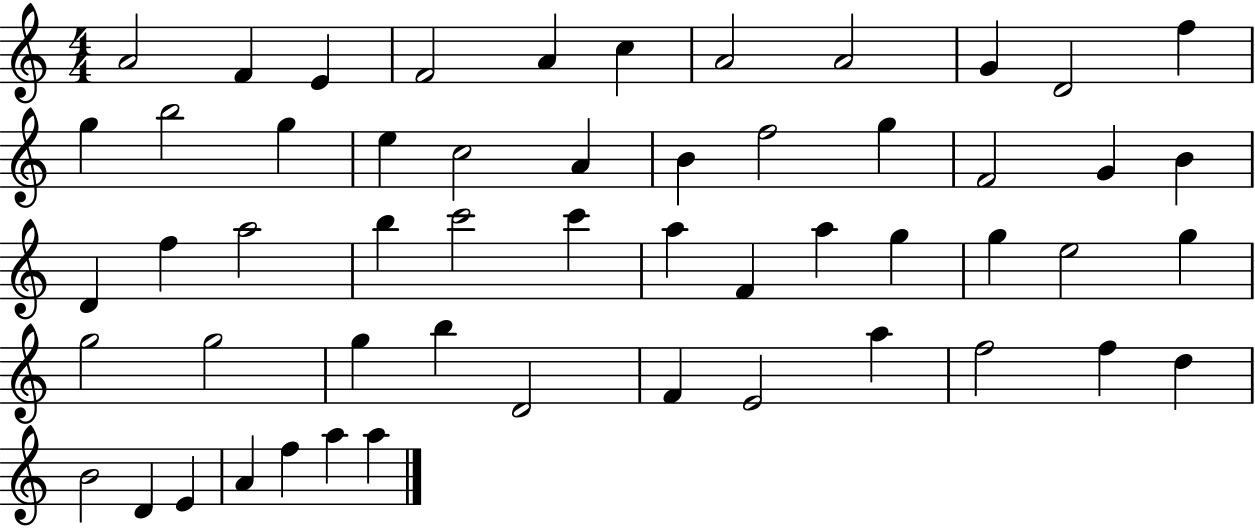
A4/h F4/q E4/q F4/h A4/q C5/q A4/h A4/h G4/q D4/h F5/q G5/q B5/h G5/q E5/q C5/h A4/q B4/q F5/h G5/q F4/h G4/q B4/q D4/q F5/q A5/h B5/q C6/h C6/q A5/q F4/q A5/q G5/q G5/q E5/h G5/q G5/h G5/h G5/q B5/q D4/h F4/q E4/h A5/q F5/h F5/q D5/q B4/h D4/q E4/q A4/q F5/q A5/q A5/q